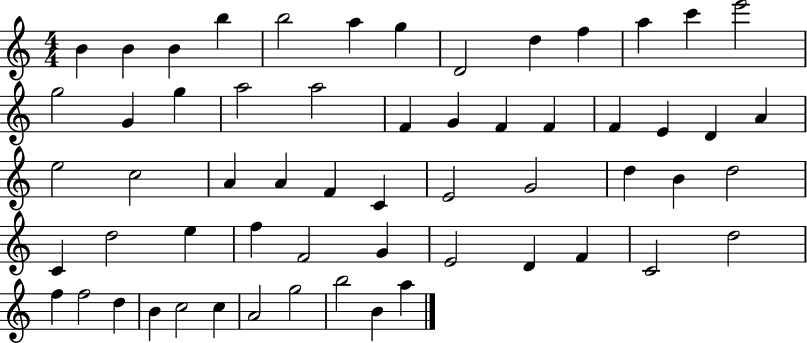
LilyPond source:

{
  \clef treble
  \numericTimeSignature
  \time 4/4
  \key c \major
  b'4 b'4 b'4 b''4 | b''2 a''4 g''4 | d'2 d''4 f''4 | a''4 c'''4 e'''2 | \break g''2 g'4 g''4 | a''2 a''2 | f'4 g'4 f'4 f'4 | f'4 e'4 d'4 a'4 | \break e''2 c''2 | a'4 a'4 f'4 c'4 | e'2 g'2 | d''4 b'4 d''2 | \break c'4 d''2 e''4 | f''4 f'2 g'4 | e'2 d'4 f'4 | c'2 d''2 | \break f''4 f''2 d''4 | b'4 c''2 c''4 | a'2 g''2 | b''2 b'4 a''4 | \break \bar "|."
}